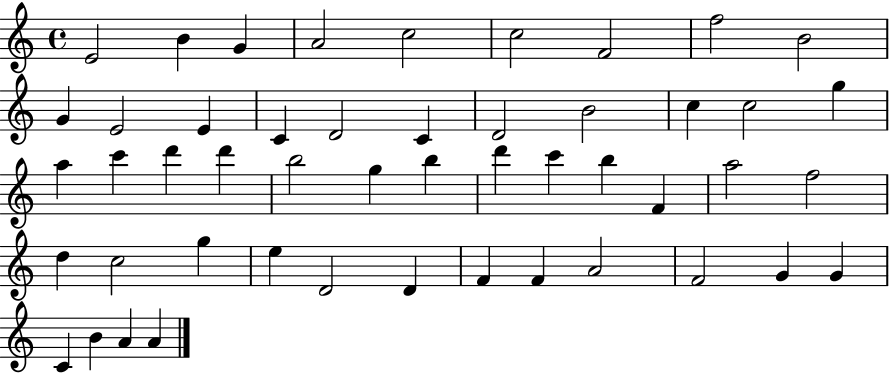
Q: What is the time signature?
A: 4/4